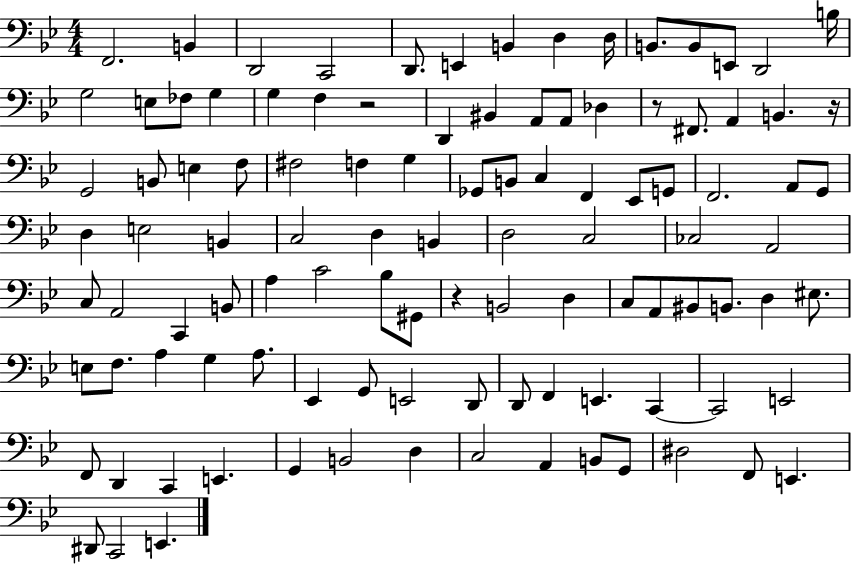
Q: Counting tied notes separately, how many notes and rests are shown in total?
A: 106